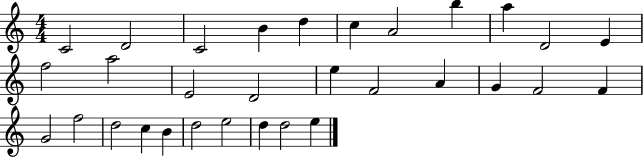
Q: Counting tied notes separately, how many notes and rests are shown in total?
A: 31